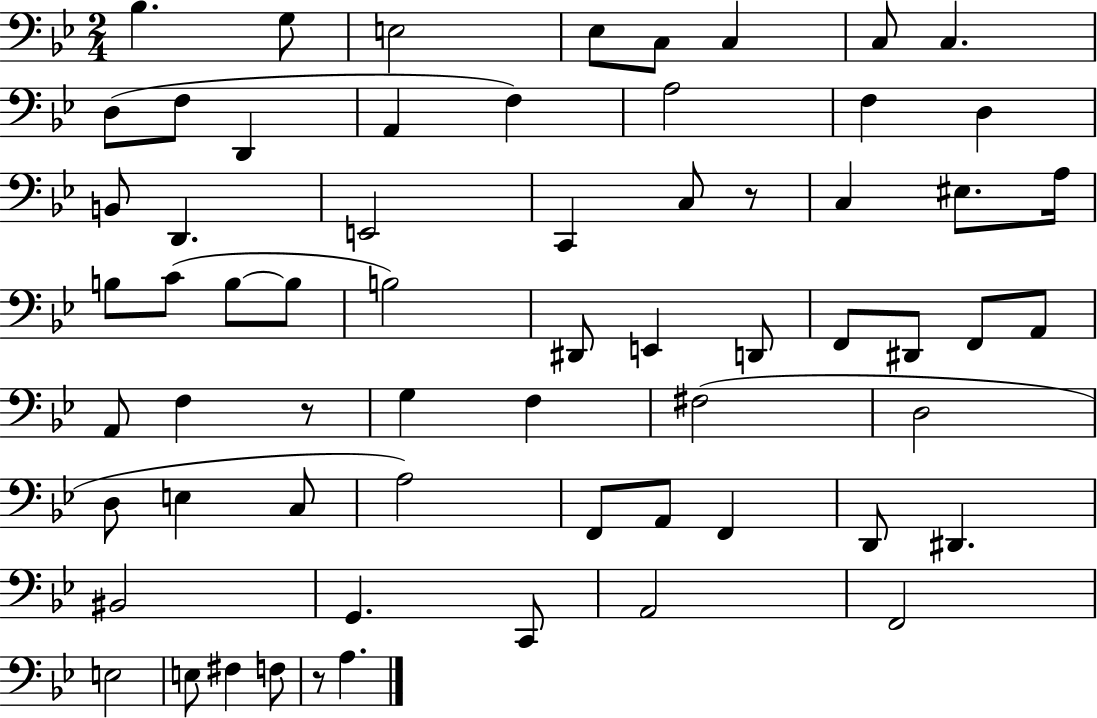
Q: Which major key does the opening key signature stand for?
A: Bb major